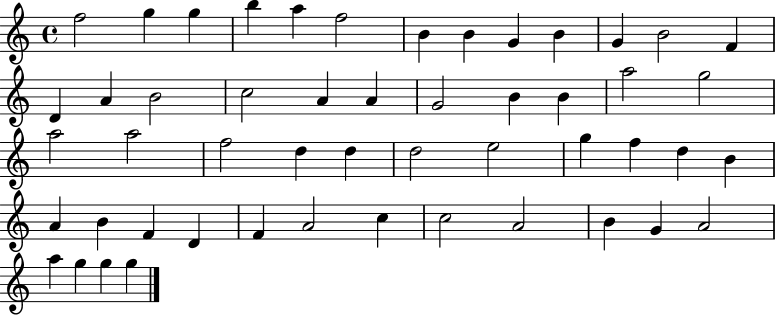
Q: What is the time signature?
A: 4/4